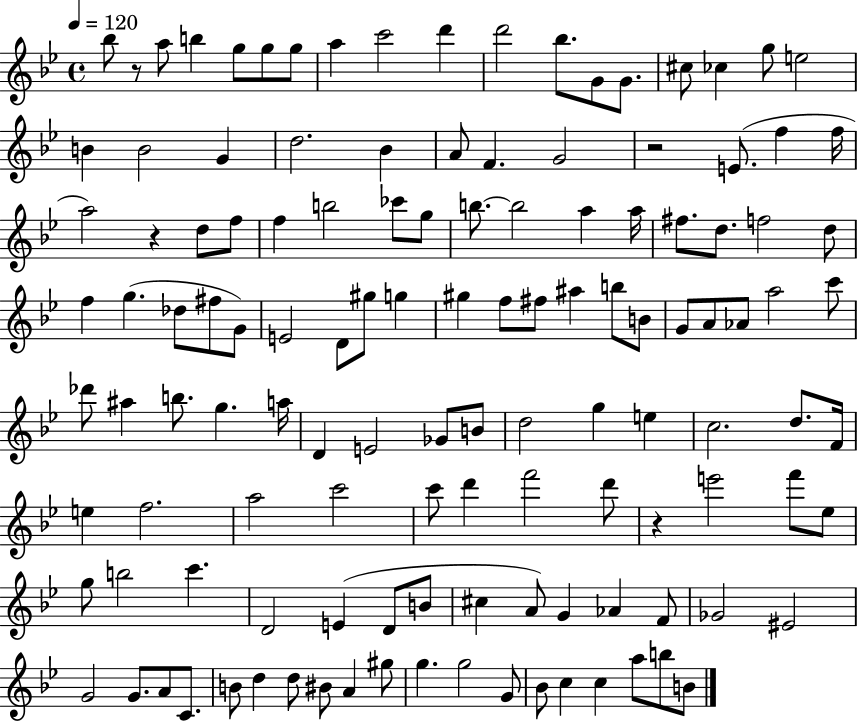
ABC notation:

X:1
T:
M:C
L:1/8
Q:1/4=120
K:Bb
b z a =b2 g g g | a2 c'4 d'2 | d'4 b3/2 G G3/2 | ^c _c2 g =e4 |
=B2 =B4 G2 | d6 B2 | A F3 G4 | z4 (=E3/2 f2 f/2 |
a4) z2 d f | f2 =b4 _c' g | =b3/2- =b4 a2 a/2 | ^f3/2 d3/2 =f4 d |
f2 (g3 _d ^f G) | =E4 D ^g =g2 | ^g2 f ^f ^a2 =b =B | G A _A =a4 c' |
_d' ^a2 =b3/2 g3 =a/2 | D2 =E4 _G =B | d4 g2 =e2 | c6 d3/2 F/2 |
=e2 f6 | a4 c'4 | c' d'2 f'4 d' | z2 =e'4 f' _e |
g =b4 c'3 | D4 (=E2 D =B | ^c2 A) G2 _A2 F | _G4 ^E4 |
G4 G3/2 A C3/2 | =B d2 d ^B A2 ^g | g3 g4 G | B c2 c2 a =b =B |]